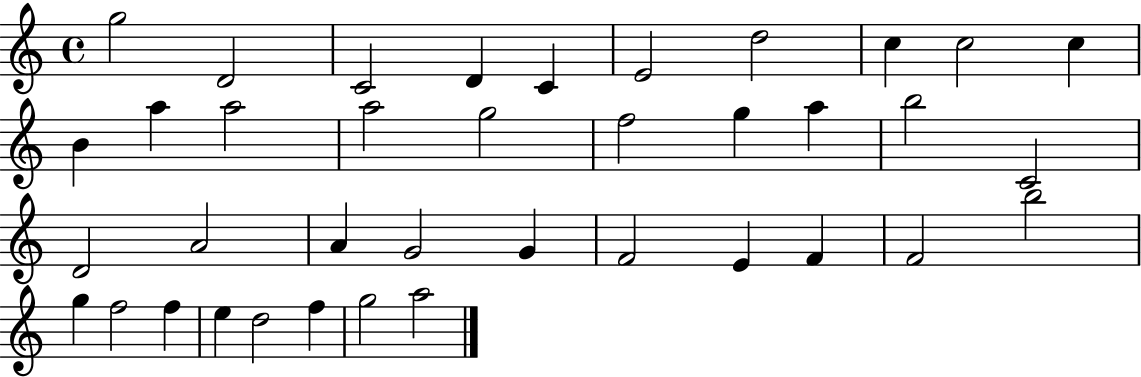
{
  \clef treble
  \time 4/4
  \defaultTimeSignature
  \key c \major
  g''2 d'2 | c'2 d'4 c'4 | e'2 d''2 | c''4 c''2 c''4 | \break b'4 a''4 a''2 | a''2 g''2 | f''2 g''4 a''4 | b''2 c'2 | \break d'2 a'2 | a'4 g'2 g'4 | f'2 e'4 f'4 | f'2 b''2 | \break g''4 f''2 f''4 | e''4 d''2 f''4 | g''2 a''2 | \bar "|."
}